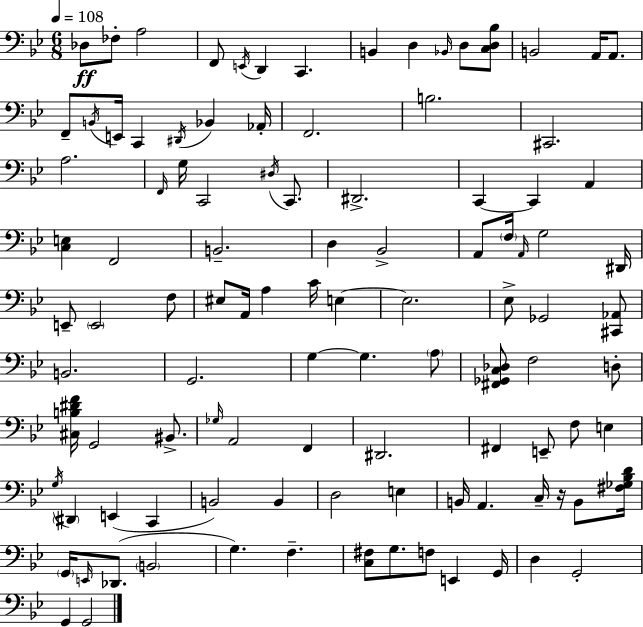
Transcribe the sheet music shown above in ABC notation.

X:1
T:
M:6/8
L:1/8
Q:1/4=108
K:Bb clef=bass
!ff!_D, ._F, A,4 | F,, {/=E,,/2} D,,2 C,,3 | =B,,2 D,2 {_B,,/2} D, [C,D,_B,] | =B,,4 A,,/2 A,,3/2 |
!tenuto!F,, {/=B,,/2} =E,,/2 C,,2 {/^D,,/2} _B,,2 ._A,,/2 | F,,6 | =B,6 | ^C,,6 |
A,6 | {F,,/2} G,/2 C,,4 {/^D,/2} C,,3/2 | !accent!^D,,6 | C,,2- C,,2 A,,2 |
[C,=E,]2 F,,4 | !tenuto!=B,,6 | D,2 !accent!B,,4 | A,, F,/2 {A,,/2} G,4 ^D,,/2 |
!tenuto!=E,, =E,,4 F, | ^E, A,,/2 A,2 C/2 =E,2- | =E,6 | !accent!E, _G,,4 [^C,,_A,,] |
=B,,6 | G,,6 | G,2- G,3 A, | [^F,,_G,,C,_D,] =F,4 .=D, |
[^C,=B,^DF]/2 G,,4 !accent!^B,,3/2 | {_G,/2} A,,4 F,,2 | ^D,,6 | ^F,,2 !tenuto!=E,, =F, =E,2 |
{/G,/2} ^D,,2 (=E,,2 C,,2 | =B,,4) =B,,2 | D,4 =E,2 | =B,,/2 A,,3 !tenuto!C,/2 z/2 =B,, [^F,_G,_B,D]/2 |
G,,/2 {=E,,/2} (_D,,3/2 =B,,4 | G,3) !tenuto!F,3 | [C,^F,] G,3/2 =F, =E,,2 G,,/2 | D,2 .G,,4 |
G,,2 G,,4 |]